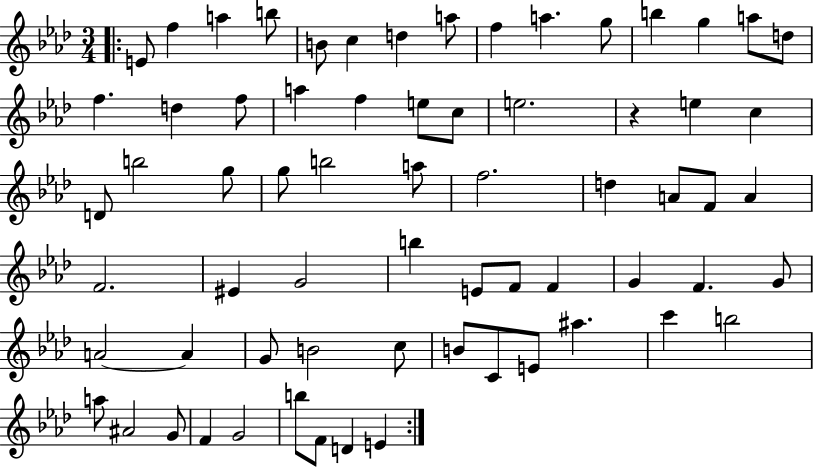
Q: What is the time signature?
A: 3/4